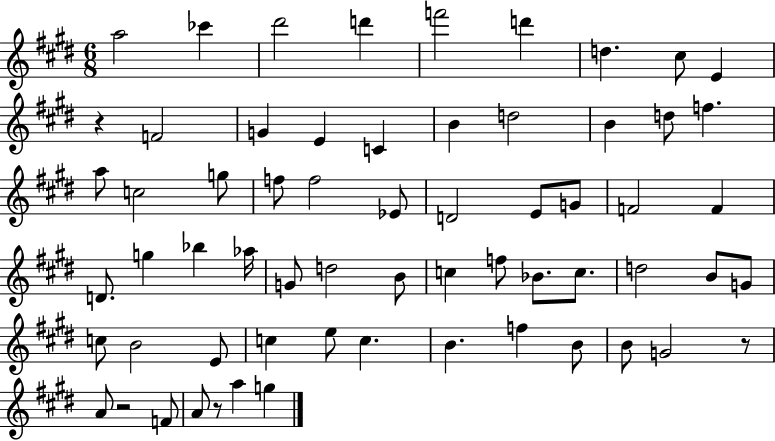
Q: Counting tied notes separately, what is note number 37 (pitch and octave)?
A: C5